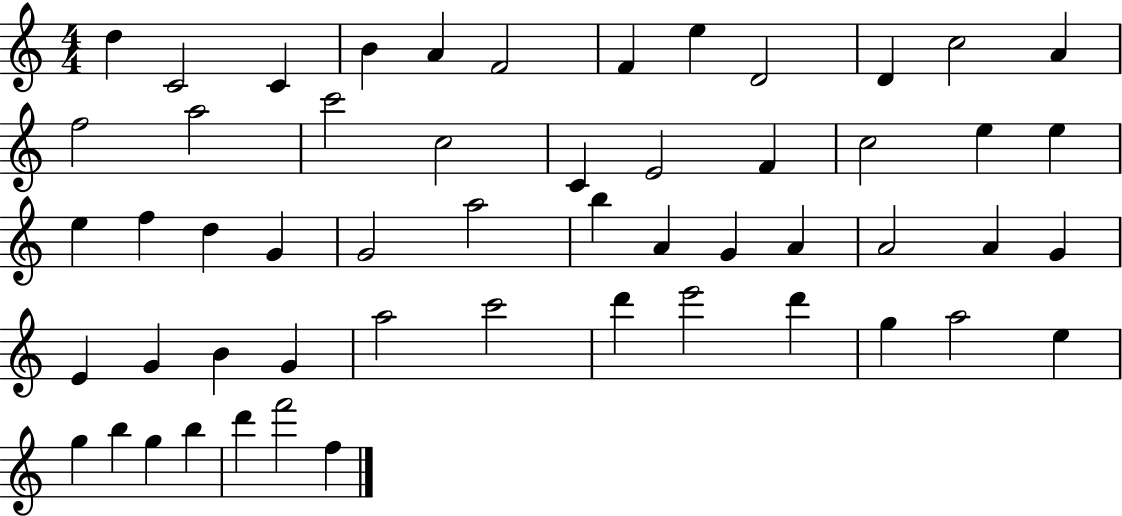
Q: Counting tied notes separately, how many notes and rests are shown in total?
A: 54